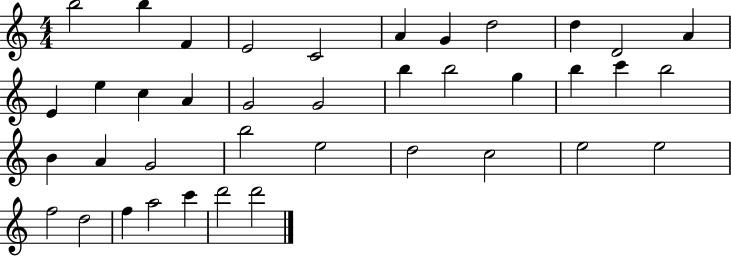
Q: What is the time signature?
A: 4/4